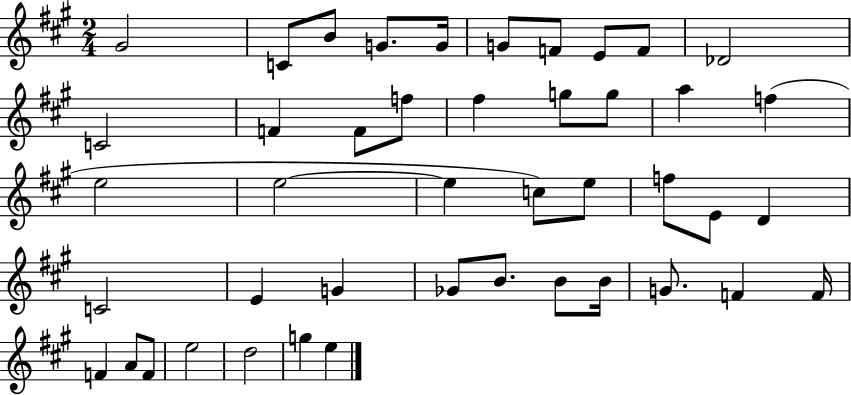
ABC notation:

X:1
T:
M:2/4
L:1/8
K:A
G4 | =C B =G3/2 =G/2 | =G =F E =F | _D4 |
=C4 | =F2 =F =f | f2 =g =g | a2 (=f2 |
e4 | e4- | e2 =c) e | =f E D2 |
=C4 | E2 =G2 | _G B3/2 B B/2 | =G3/2 =F2 =F/2 |
=F2 A =F | e4 | d4 | =g2 e2 |]